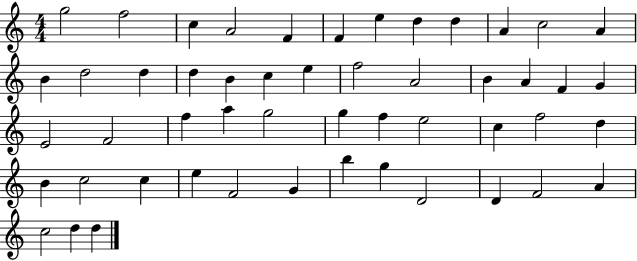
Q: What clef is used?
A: treble